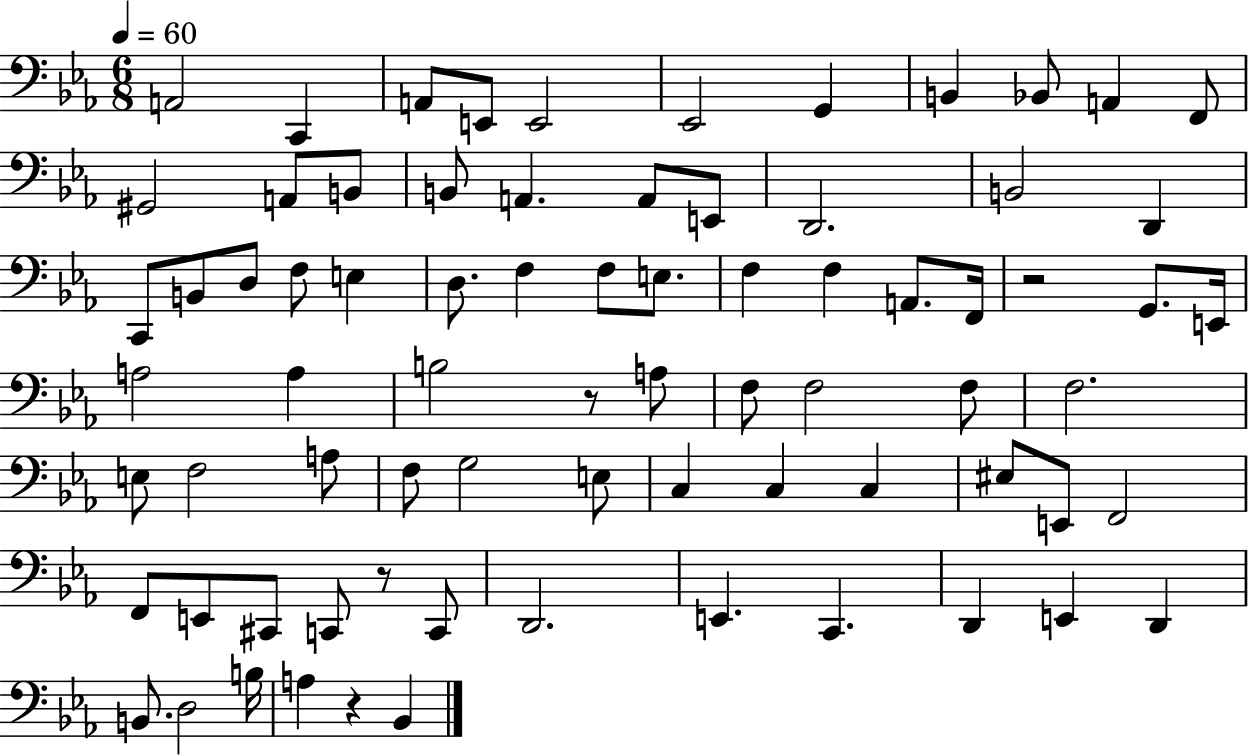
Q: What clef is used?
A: bass